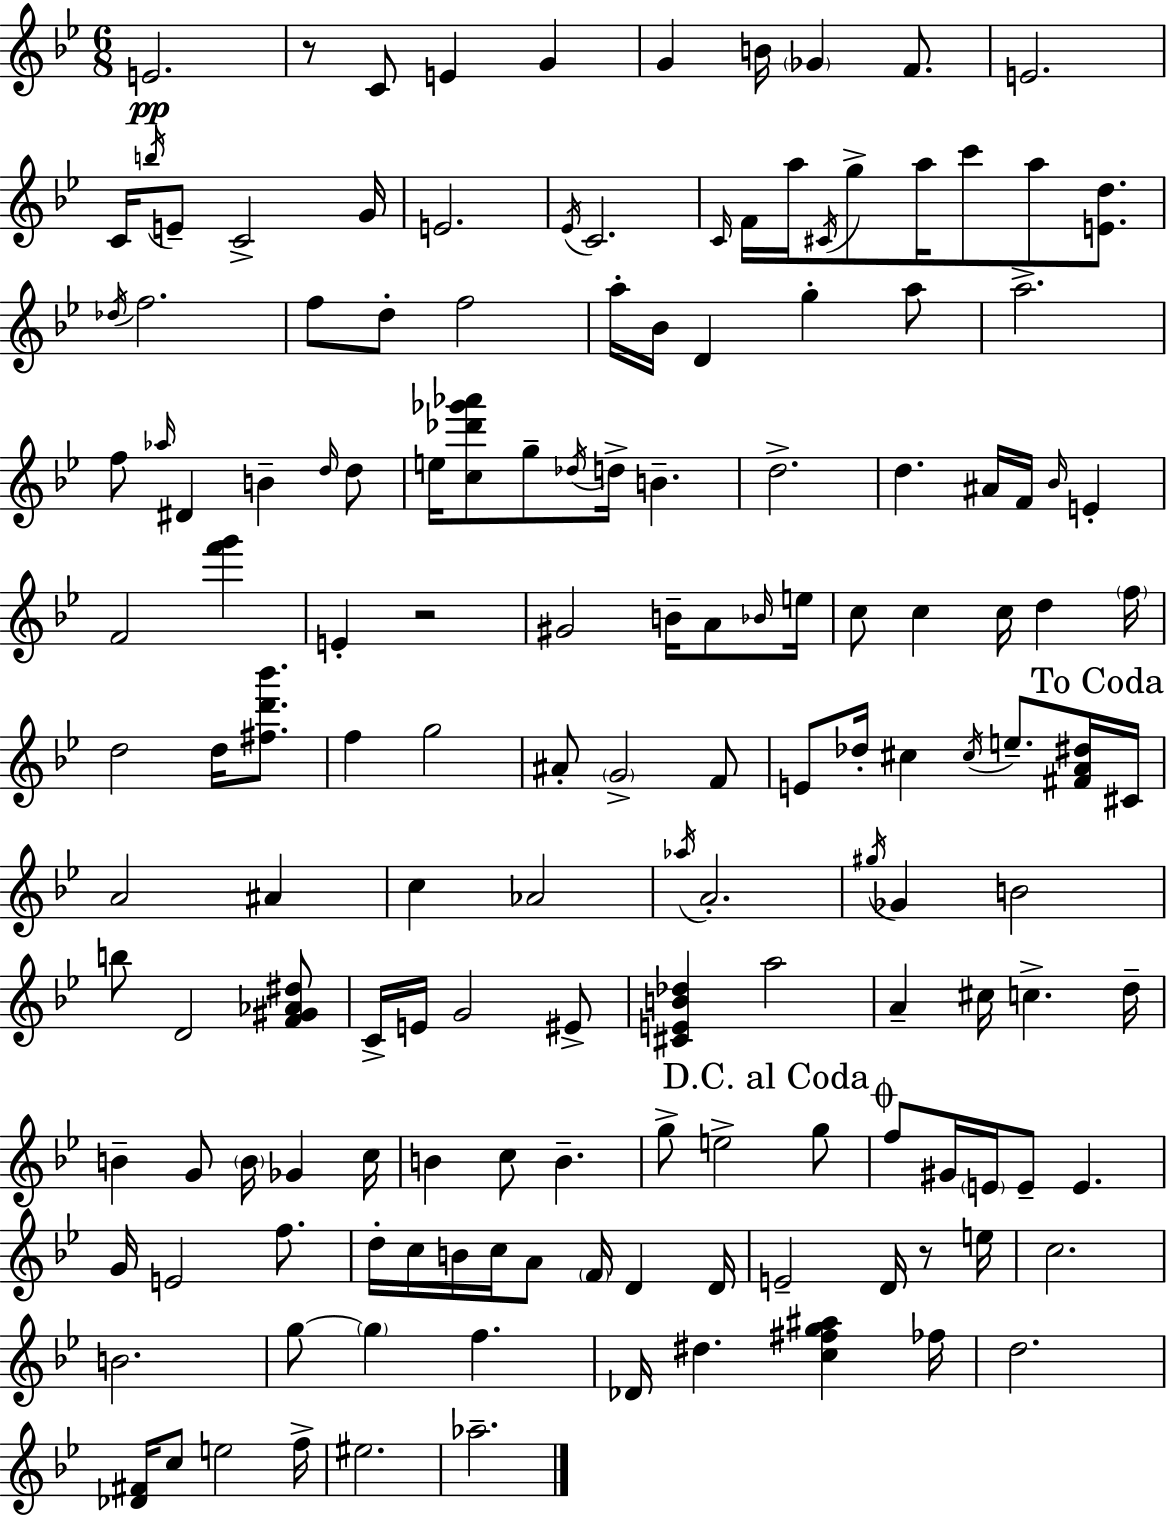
{
  \clef treble
  \numericTimeSignature
  \time 6/8
  \key g \minor
  e'2.\pp | r8 c'8 e'4 g'4 | g'4 b'16 \parenthesize ges'4 f'8. | e'2. | \break c'16 \acciaccatura { b''16 } e'8-- c'2-> g'16 | e'2. | \acciaccatura { ees'16 } c'2. | \grace { c'16 } f'16 a''16 \acciaccatura { cis'16 } g''8-> a''16 c'''8 a''8 <e' d''>8. | \break \acciaccatura { des''16 } f''2. | f''8 d''8-. f''2 | a''16-. bes'16 d'4 g''4-. a''8 | a''2.-> | \break f''8 \grace { aes''16 } dis'4 b'4-- \grace { d''16 } d''8 | e''16 <c'' des''' ges''' aes'''>8 g''8-- \acciaccatura { des''16 } d''16-> b'4.-- | d''2.-> | d''4. ais'16 f'16 \grace { bes'16 } e'4-. | \break f'2 <f''' g'''>4 | e'4-. r2 | gis'2 b'16-- a'8 \grace { bes'16 } e''16 | c''8 c''4 c''16 d''4 \parenthesize f''16 | \break d''2 d''16 <fis'' d''' bes'''>8. | f''4 g''2 | ais'8-. \parenthesize g'2-> f'8 | e'8 des''16-. cis''4 \acciaccatura { cis''16 } e''8.-- <fis' a' dis''>16 cis'16 | \break \once \override Score.RehearsalMark.break-visibility = #begin-of-line-invisible \once \override Score.RehearsalMark.self-alignment-X = #RIGHT \mark "To Coda" a'2 ais'4 | c''4 aes'2 | \acciaccatura { aes''16 } a'2.-. | \acciaccatura { gis''16 } ges'4 b'2 | \break b''8 d'2 <f' gis' aes' dis''>8 | c'16-> e'16 g'2 eis'8-> | <cis' e' b' des''>4 a''2 | a'4-- cis''16 c''4.-> d''16-- | \break b'4-- g'8 \parenthesize b'16 ges'4 c''16 | b'4 c''8 b'4.-- | g''8-> e''2-> g''8 | \once \override Score.RehearsalMark.break-visibility = #begin-of-line-invisible \once \override Score.RehearsalMark.self-alignment-X = #RIGHT \mark "D.C. al Coda" <>^\markup { \musicglyph "scripts.coda" } f''8 gis'16 \parenthesize e'16 e'8-- e'4. | \break g'16 e'2 f''8. | d''16-. c''16 b'16 c''16 a'8 \parenthesize f'16 d'4 d'16 | e'2-- d'16 r8 e''16 | c''2. | \break b'2. | g''8~ \parenthesize g''4 f''4. | des'16 dis''4. <c'' fis'' g'' ais''>4 fes''16 | d''2. | \break <des' fis'>16 c''8 e''2 f''16-> | eis''2. | aes''2.-- | \bar "|."
}